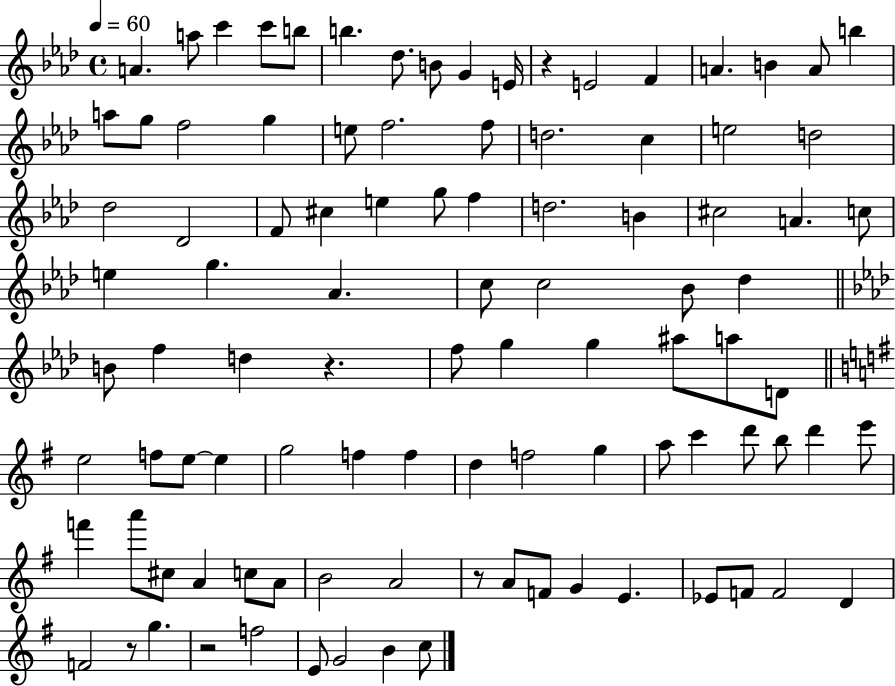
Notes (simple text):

A4/q. A5/e C6/q C6/e B5/e B5/q. Db5/e. B4/e G4/q E4/s R/q E4/h F4/q A4/q. B4/q A4/e B5/q A5/e G5/e F5/h G5/q E5/e F5/h. F5/e D5/h. C5/q E5/h D5/h Db5/h Db4/h F4/e C#5/q E5/q G5/e F5/q D5/h. B4/q C#5/h A4/q. C5/e E5/q G5/q. Ab4/q. C5/e C5/h Bb4/e Db5/q B4/e F5/q D5/q R/q. F5/e G5/q G5/q A#5/e A5/e D4/e E5/h F5/e E5/e E5/q G5/h F5/q F5/q D5/q F5/h G5/q A5/e C6/q D6/e B5/e D6/q E6/e F6/q A6/e C#5/e A4/q C5/e A4/e B4/h A4/h R/e A4/e F4/e G4/q E4/q. Eb4/e F4/e F4/h D4/q F4/h R/e G5/q. R/h F5/h E4/e G4/h B4/q C5/e